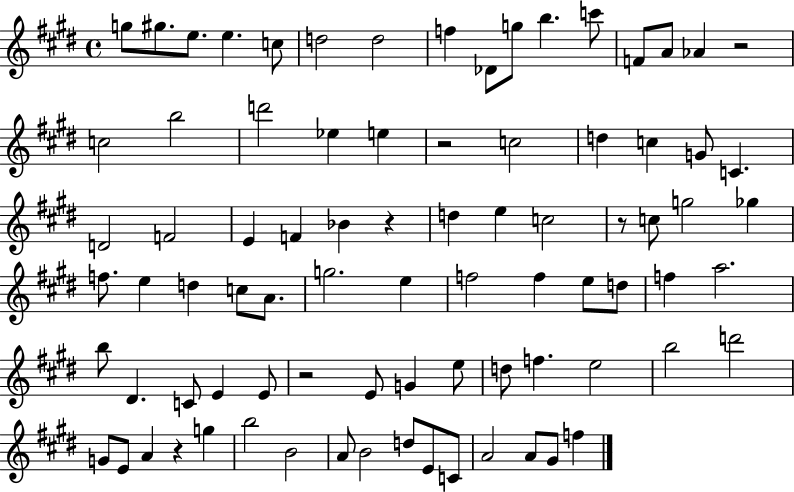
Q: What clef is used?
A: treble